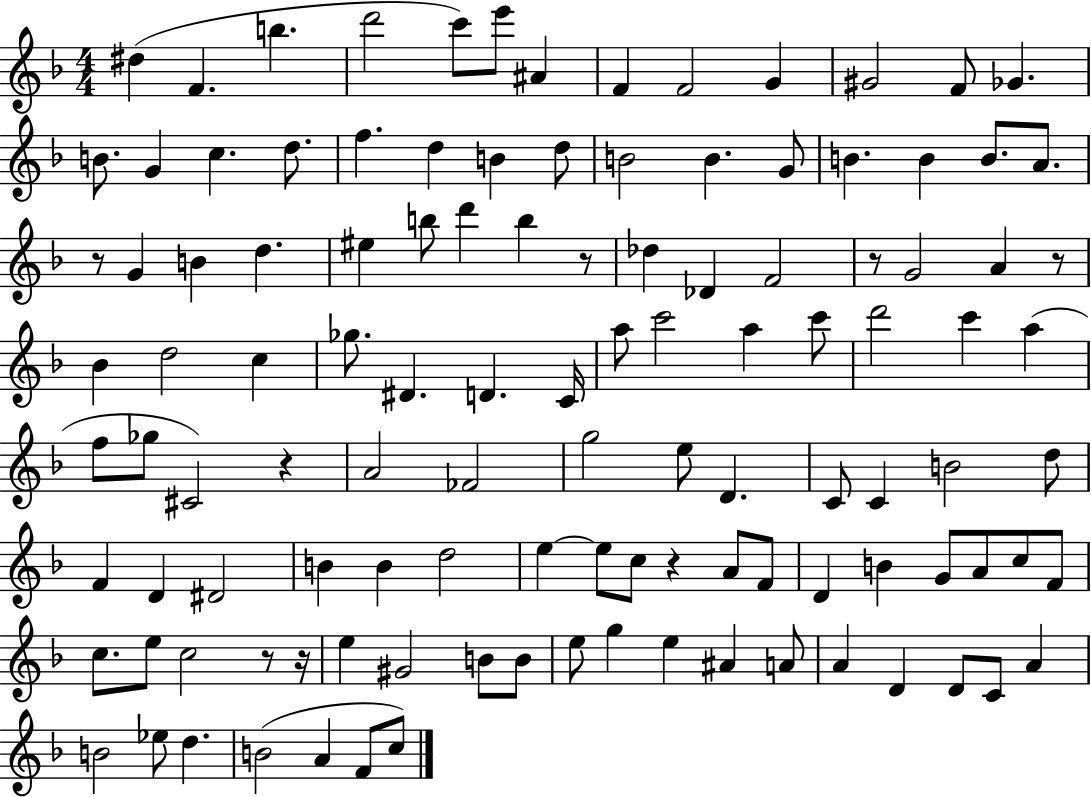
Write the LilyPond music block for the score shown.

{
  \clef treble
  \numericTimeSignature
  \time 4/4
  \key f \major
  dis''4( f'4. b''4. | d'''2 c'''8) e'''8 ais'4 | f'4 f'2 g'4 | gis'2 f'8 ges'4. | \break b'8. g'4 c''4. d''8. | f''4. d''4 b'4 d''8 | b'2 b'4. g'8 | b'4. b'4 b'8. a'8. | \break r8 g'4 b'4 d''4. | eis''4 b''8 d'''4 b''4 r8 | des''4 des'4 f'2 | r8 g'2 a'4 r8 | \break bes'4 d''2 c''4 | ges''8. dis'4. d'4. c'16 | a''8 c'''2 a''4 c'''8 | d'''2 c'''4 a''4( | \break f''8 ges''8 cis'2) r4 | a'2 fes'2 | g''2 e''8 d'4. | c'8 c'4 b'2 d''8 | \break f'4 d'4 dis'2 | b'4 b'4 d''2 | e''4~ e''8 c''8 r4 a'8 f'8 | d'4 b'4 g'8 a'8 c''8 f'8 | \break c''8. e''8 c''2 r8 r16 | e''4 gis'2 b'8 b'8 | e''8 g''4 e''4 ais'4 a'8 | a'4 d'4 d'8 c'8 a'4 | \break b'2 ees''8 d''4. | b'2( a'4 f'8 c''8) | \bar "|."
}